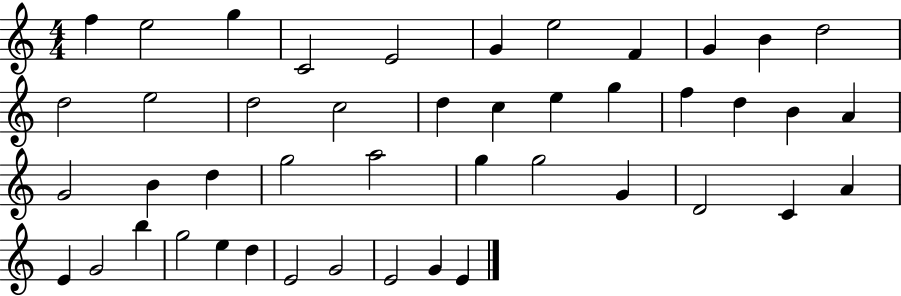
{
  \clef treble
  \numericTimeSignature
  \time 4/4
  \key c \major
  f''4 e''2 g''4 | c'2 e'2 | g'4 e''2 f'4 | g'4 b'4 d''2 | \break d''2 e''2 | d''2 c''2 | d''4 c''4 e''4 g''4 | f''4 d''4 b'4 a'4 | \break g'2 b'4 d''4 | g''2 a''2 | g''4 g''2 g'4 | d'2 c'4 a'4 | \break e'4 g'2 b''4 | g''2 e''4 d''4 | e'2 g'2 | e'2 g'4 e'4 | \break \bar "|."
}